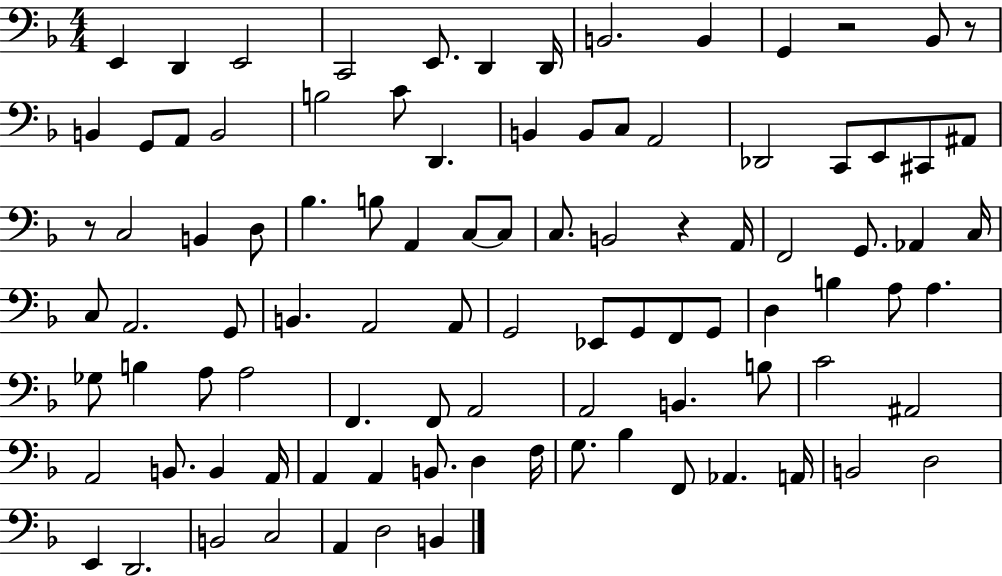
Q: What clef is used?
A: bass